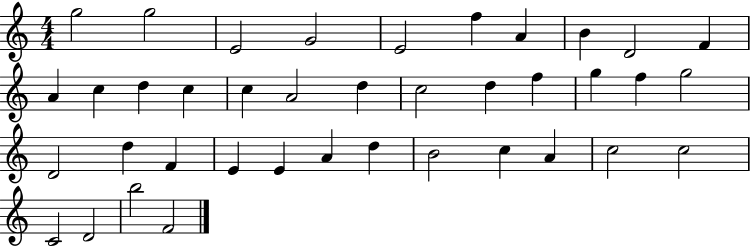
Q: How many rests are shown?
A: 0